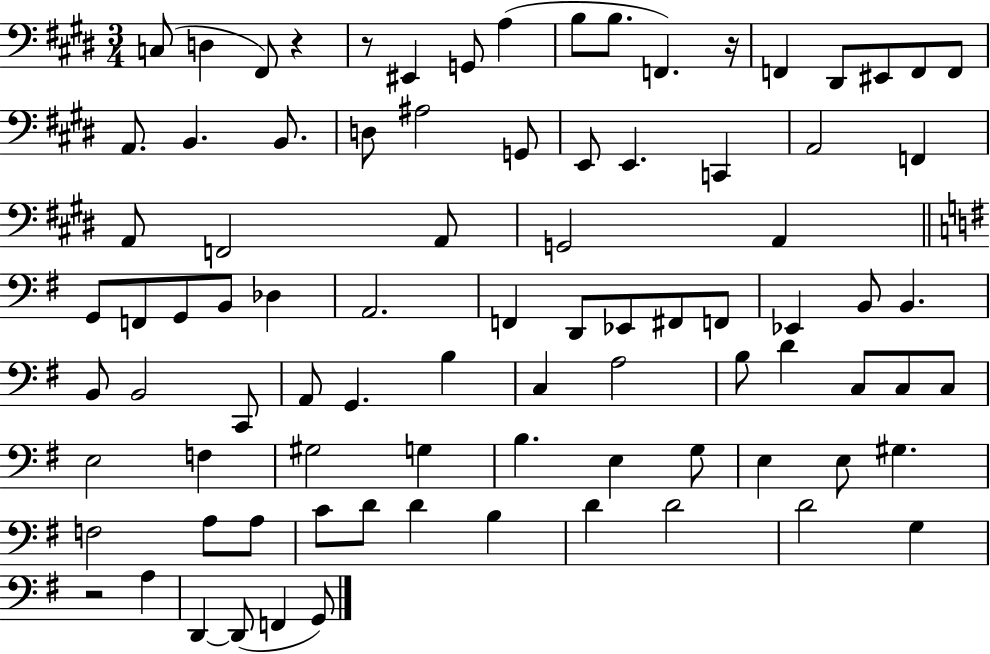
C3/e D3/q F#2/e R/q R/e E#2/q G2/e A3/q B3/e B3/e. F2/q. R/s F2/q D#2/e E#2/e F2/e F2/e A2/e. B2/q. B2/e. D3/e A#3/h G2/e E2/e E2/q. C2/q A2/h F2/q A2/e F2/h A2/e G2/h A2/q G2/e F2/e G2/e B2/e Db3/q A2/h. F2/q D2/e Eb2/e F#2/e F2/e Eb2/q B2/e B2/q. B2/e B2/h C2/e A2/e G2/q. B3/q C3/q A3/h B3/e D4/q C3/e C3/e C3/e E3/h F3/q G#3/h G3/q B3/q. E3/q G3/e E3/q E3/e G#3/q. F3/h A3/e A3/e C4/e D4/e D4/q B3/q D4/q D4/h D4/h G3/q R/h A3/q D2/q D2/e F2/q G2/e